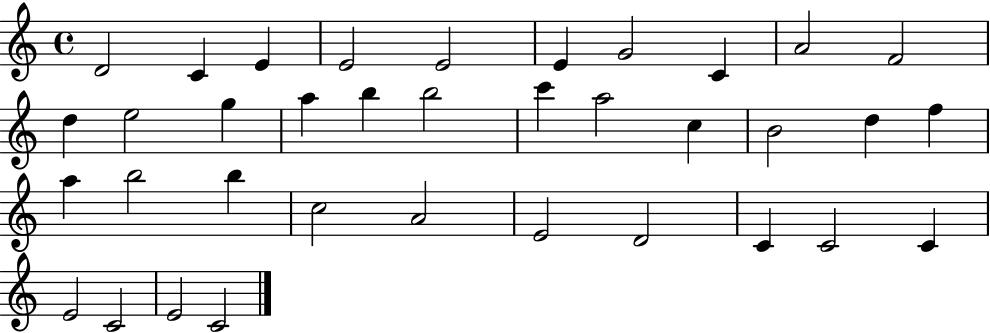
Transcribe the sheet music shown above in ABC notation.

X:1
T:
M:C
L:1/8
K:C
D4 C2 E2 | E4 E4 | E2 G4 C2 | A4 F4 |
d2 e4 g2 | a2 b2 b4 | c'2 a4 c2 | B4 d2 f2 |
a2 b4 b2 | c4 A4 | E4 D4 | C2 C4 C2 |
E4 C4 | E4 C4 |]